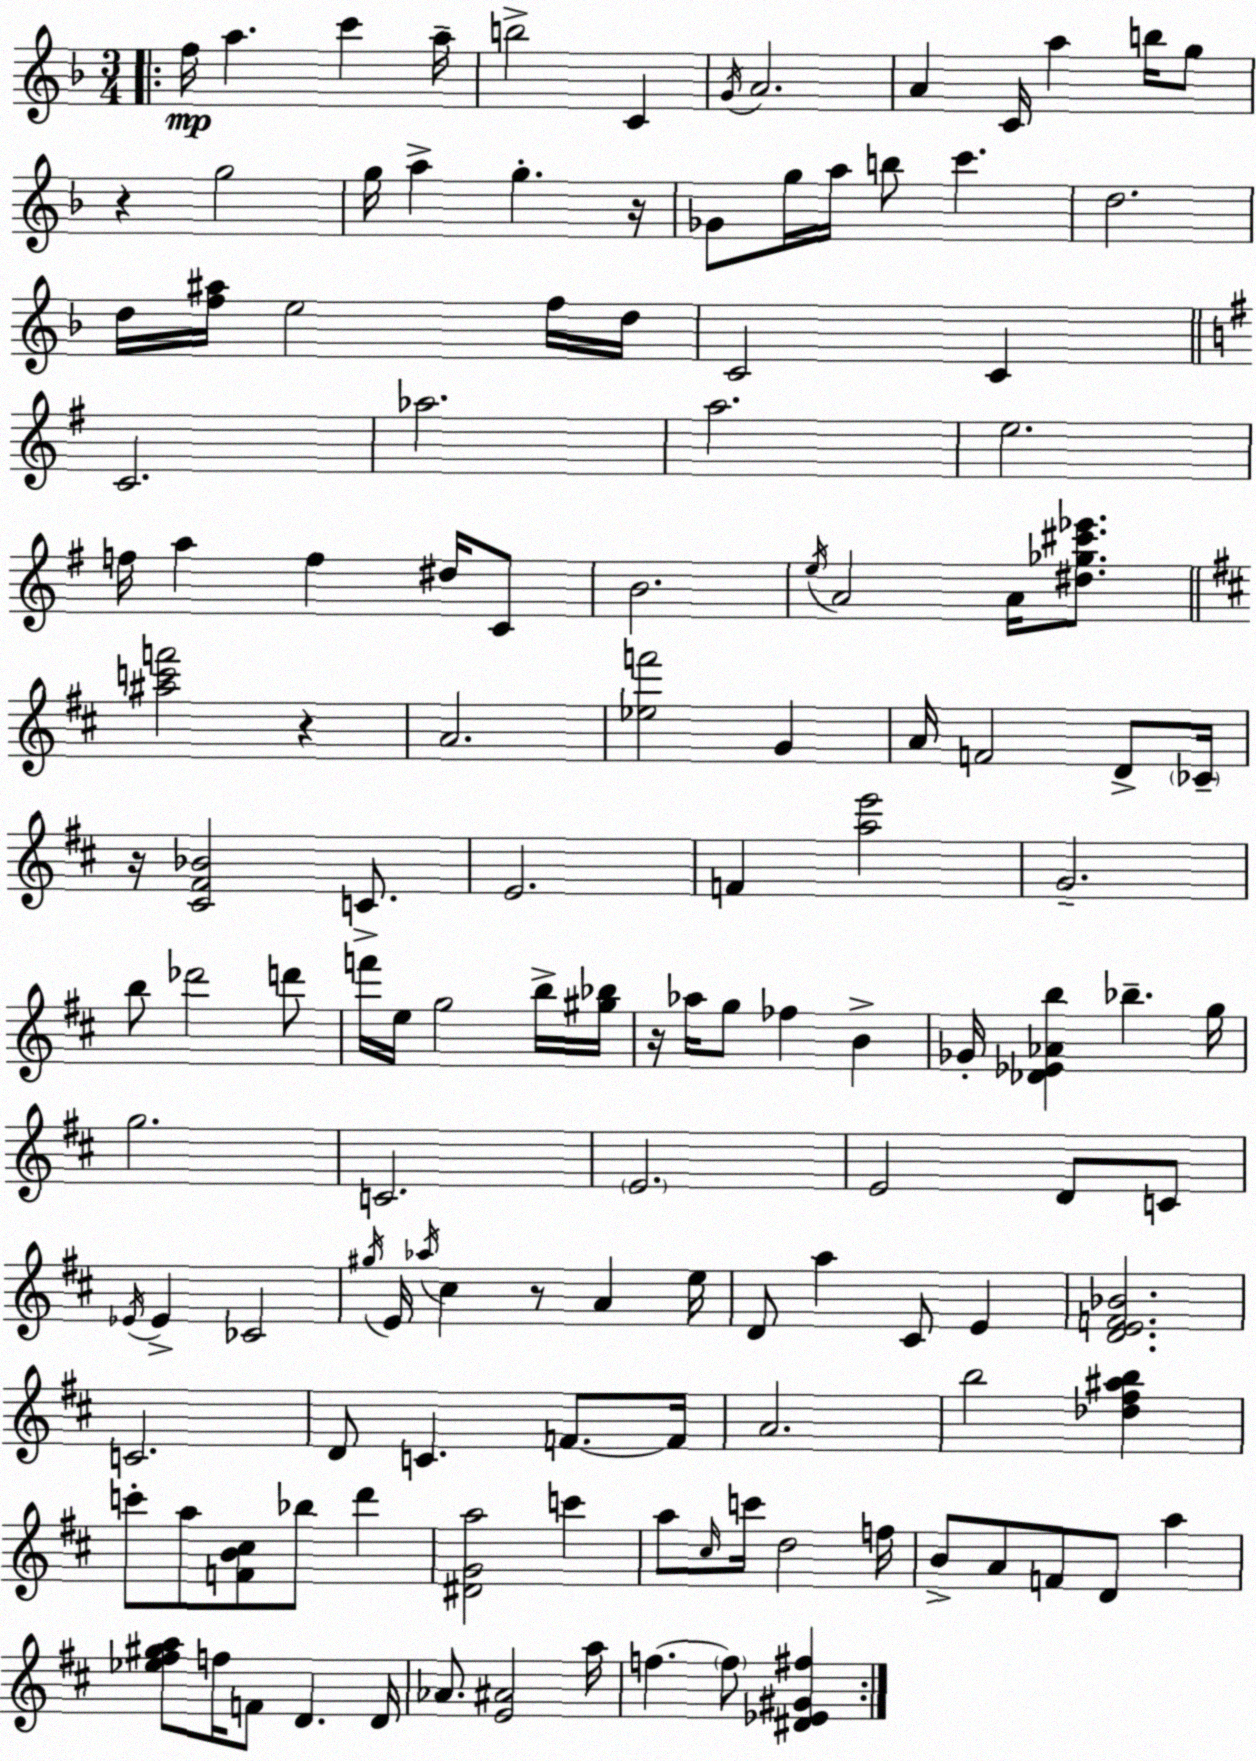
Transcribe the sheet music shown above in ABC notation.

X:1
T:
M:3/4
L:1/8
K:Dm
|: !mp!f/2 a3 c'2 !tenuto!a/2 | !accent!=b4 C2 | {/G/2} A6 | A2 C/2 a2 =b/2 g |
z2 g4 | g/2 !accent!a2 .g3 z/2 | _G =g/2 a/2 =b c'3 | d6 |
d/2 [f^a]/2 e4 f/2 d/2 | C4 C2 ||
K:G
C6 | _a6 | a6 | e6 |
=f/2 a2 =f2 ^d/2 C | B6 | {/e/2} A4 A/2 [^d_g^c'_e']3/2 ||
K:D
[^a=c'=f']4 z2 | A6 | [_e=f']4 G2 | A/2 =F4 !accent!D !tenuto!_C/2 |
z/2 [CF_B]4 !accent!=C3/2 | E6 | =F2 [ae']4 | !tenuto!G6 |
b _d'4 =d' | =f'/2 e/2 g4 !accent!b/2 [^g_b]/2 | z/2 _a/2 g _f2 !accent!B2 | ._G/2 [_D_E_Ab]2 !tenuto!_b3 =g/2 |
g6 | =C6 | E6 | E4 D =C |
{/_E/2} !accent!_E2 _C4 | {/^g/2} E/2 {/_a/2} c2 z =A2 e/2 | D a2 C E2 | [DE=F_B]6 |
=C6 | D =C3 =F3/2- =F/2 | A6 | b4 [_df^ab]2 |
.=c' a [=FB^c] _b d'2 | [^DGa]4 =c'2 | a {c/2} =c'/2 d4 =f/2 | !accent!B A =F D a2 |
[_ef^ga] =f/2 =F D3 D/2 | _A3/2 [E^A]4 =a/2 | =f3- =f [^D_E^G^f]2 :|